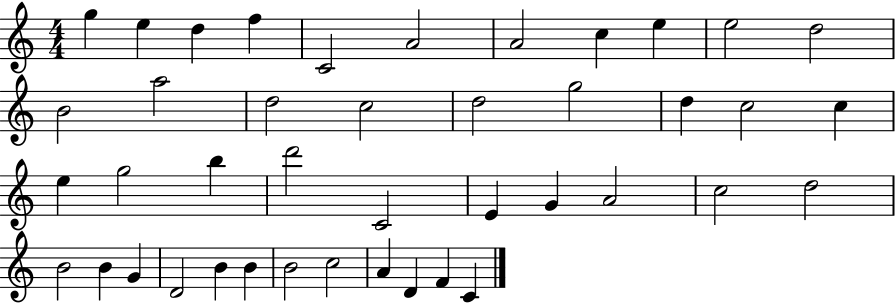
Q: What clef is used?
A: treble